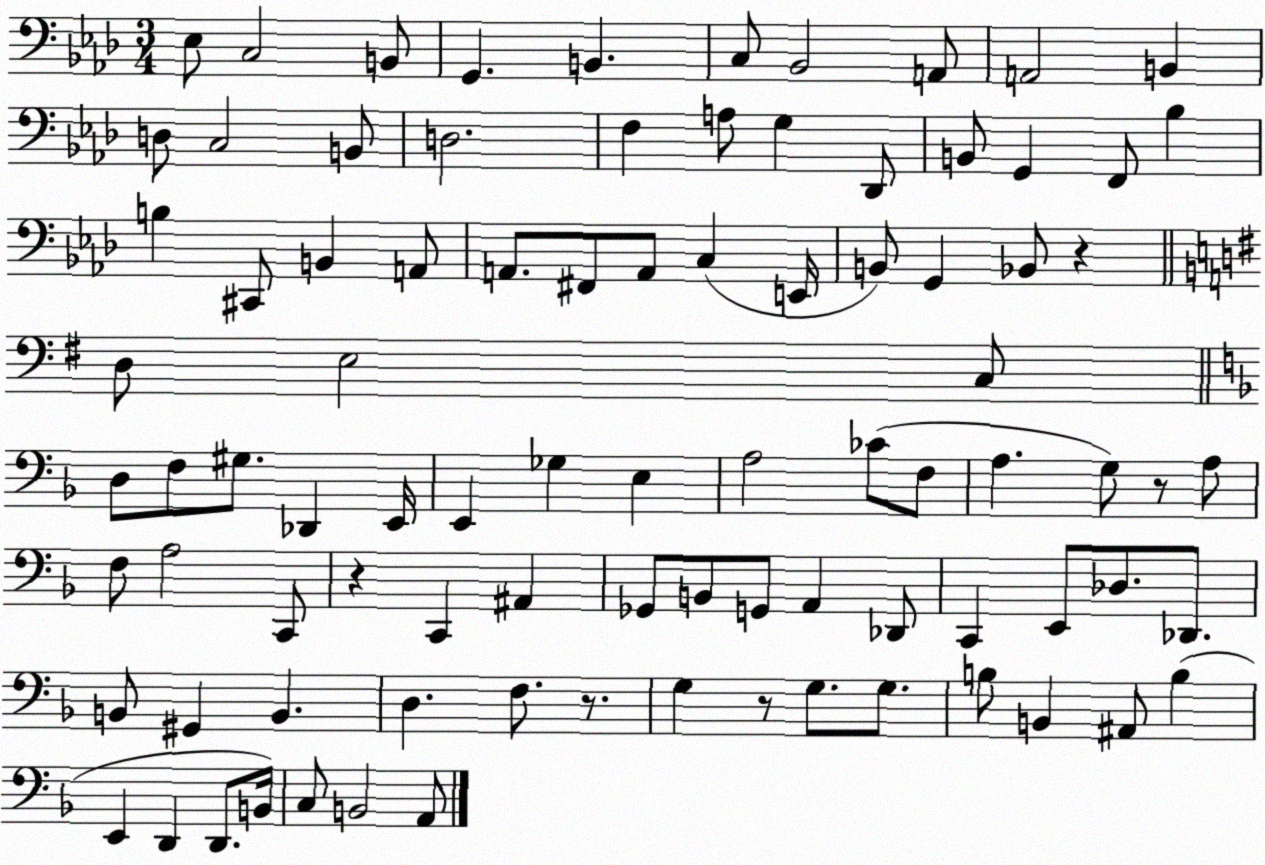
X:1
T:
M:3/4
L:1/8
K:Ab clef=bass
E, C,4 =B,, | G,,3 =B,,3 | C, B,,4 =A,, | =A,,4 =B,,2 |
=D, C,4 =B,, | =D,6 | F,2 =A, G,2 D,, | =B,, G,,2 F,, _B,2 |
=B,2 ^C,, =B,,2 =A,, | =A,,3/2 ^F,, =A,, (C,2 =E,,/2 | =B,,) G,,2 _B,, z2 ||
K:Em clef=bass
D, E,4 C, ||
K:F clef=bass
D, F, ^G,3/2 _D,,2 E,,/2 | E,,2 _G,2 E,2 | A,4 (_C F, | A,3 G,) z A, |
F, A,4 C,, | z2 C,,2 ^A,,2 | _G,, =B,, =G,, A,,2 _D,, | C,,2 E,, _D,3/2 _D,,3/2 |
=B,, ^G,,2 =B,,3 | D,3 F,3/2 z3/2 | G,2 z G,3/2 G,3/2 | =B, =B,,2 ^A,, (=B,2 |
E,,2 D,,2 D,,3/2 =B,,/2) | C, =B,,4 A,, |]